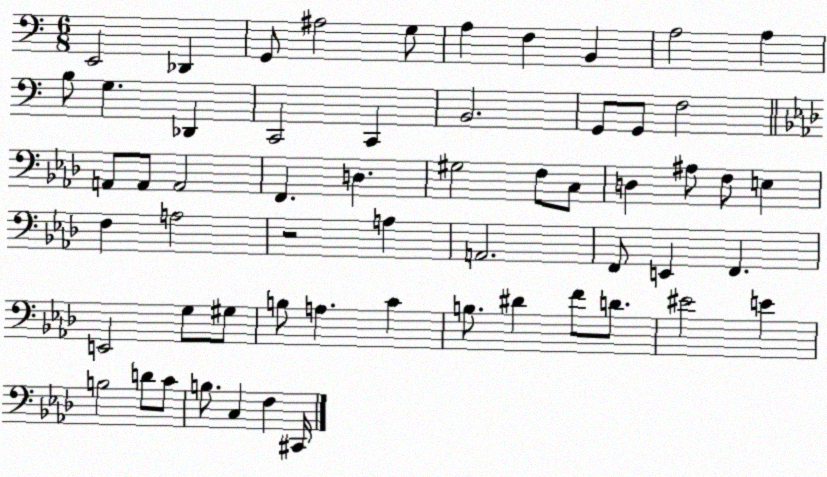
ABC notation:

X:1
T:
M:6/8
L:1/8
K:C clef=bass
E,,4 _D,,2 | G,, ^A,4 G, | A,2 F,2 B,,2 | A,4 A,2 |
B, G,3 _D,,2 | C,,4 C,,2 | B,,6 | G,, G,, F,4 ||
K:Ab clef=bass
=A,, =A,, =A,,4 | F,,3 =D,3 | ^G,4 F, C, | =D,2 ^A, F, =E,2 |
F,2 =A,4 | z4 =A,2 | =A,,6 | F,, =E,,2 F,,3 |
=E,,4 G, ^G, | =B, =A,3 C2 | =B,3/2 ^D2 F =D3/2 | ^E4 =E2 |
=B,4 =D C | =B,3/2 C,2 F,2 ^C,,/2 |]